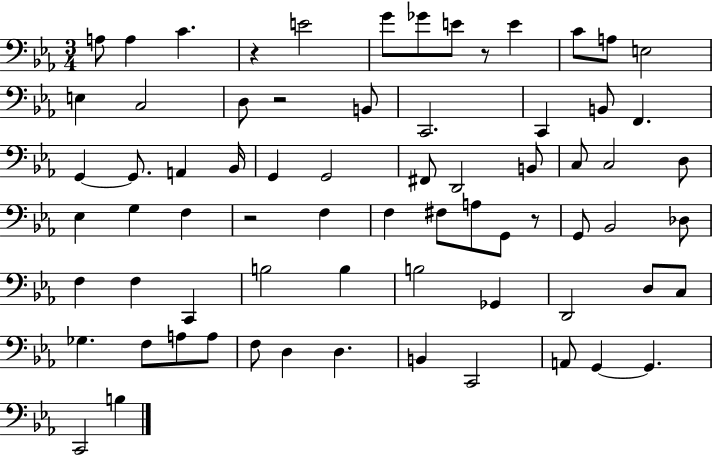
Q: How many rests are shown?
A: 5